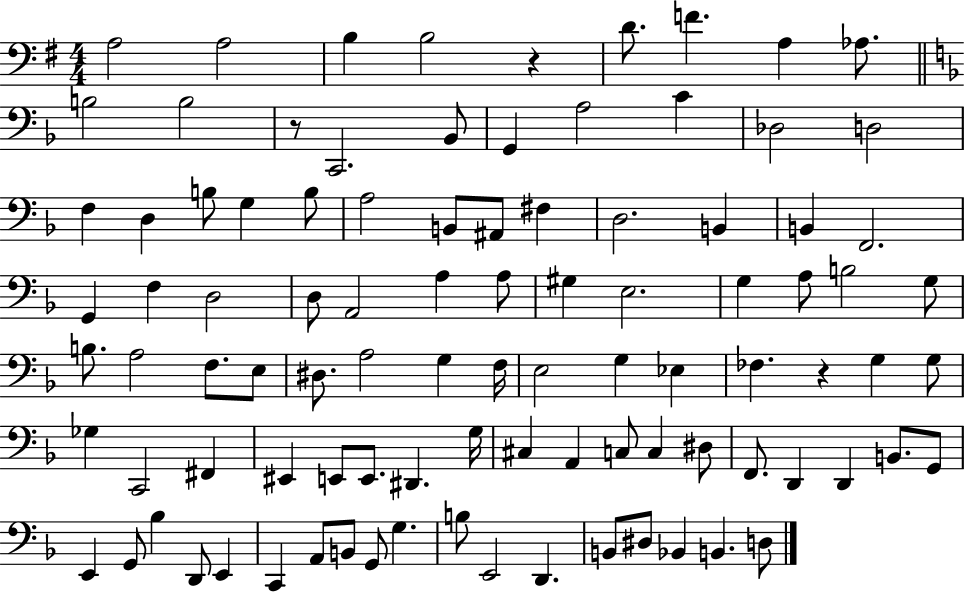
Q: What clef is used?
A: bass